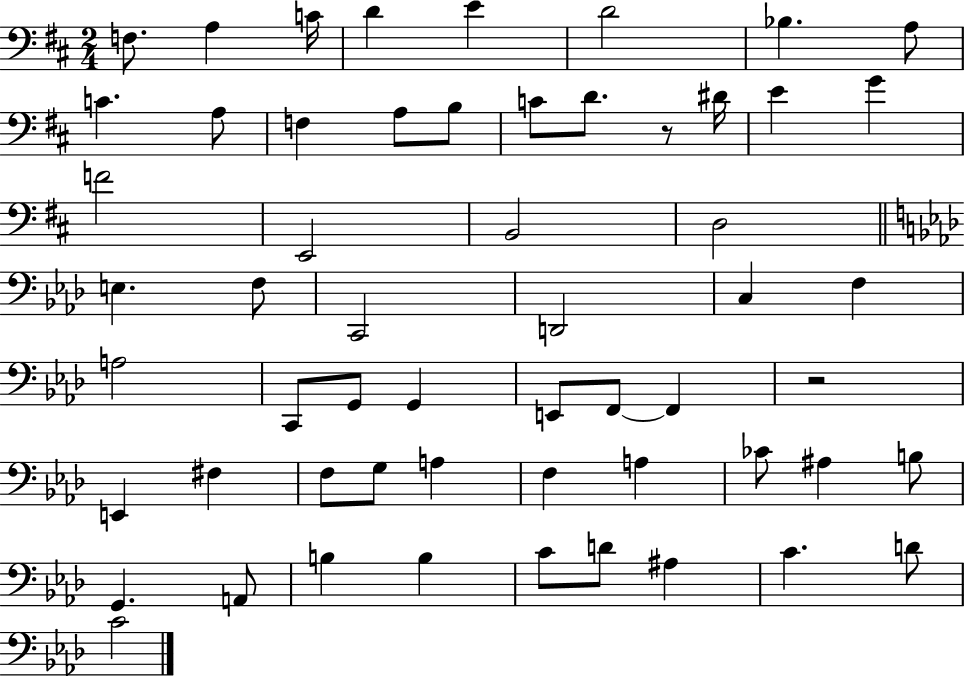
F3/e. A3/q C4/s D4/q E4/q D4/h Bb3/q. A3/e C4/q. A3/e F3/q A3/e B3/e C4/e D4/e. R/e D#4/s E4/q G4/q F4/h E2/h B2/h D3/h E3/q. F3/e C2/h D2/h C3/q F3/q A3/h C2/e G2/e G2/q E2/e F2/e F2/q R/h E2/q F#3/q F3/e G3/e A3/q F3/q A3/q Cb4/e A#3/q B3/e G2/q. A2/e B3/q B3/q C4/e D4/e A#3/q C4/q. D4/e C4/h